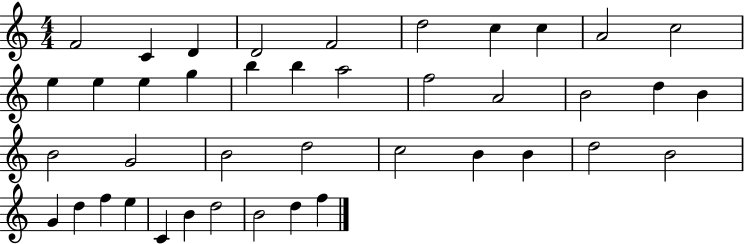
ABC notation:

X:1
T:
M:4/4
L:1/8
K:C
F4 C2 D2 | D4 F4 | d4 c2 c2 | A4 c4 |
e2 e2 e2 g2 | b2 b2 a4 | f4 A4 | B4 d2 B2 |
B4 G4 | B4 d4 | c4 B2 B2 | d4 B4 |
G2 d2 f2 e2 | C2 B2 d4 | B4 d2 f2 |]